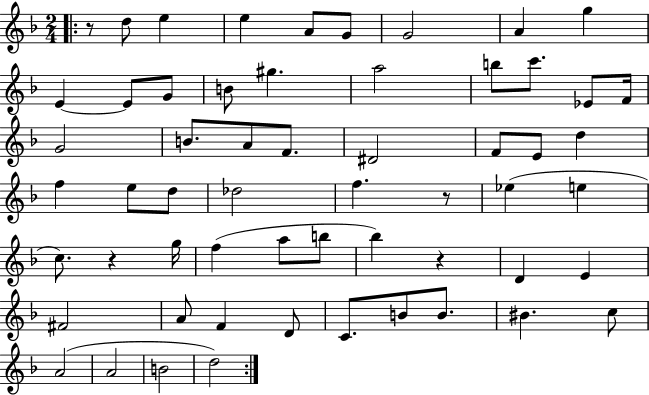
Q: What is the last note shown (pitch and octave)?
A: D5